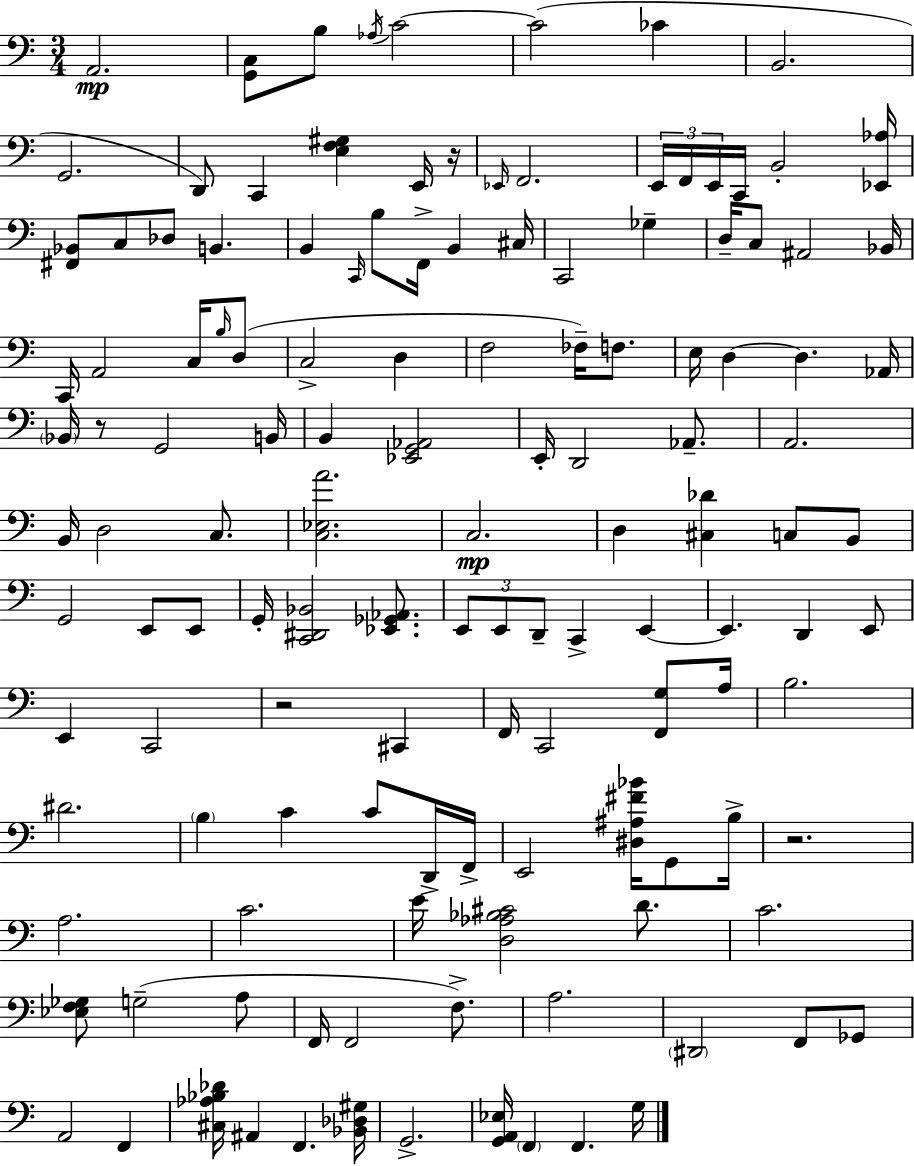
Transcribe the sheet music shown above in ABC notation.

X:1
T:
M:3/4
L:1/8
K:C clef=bass
!mp!A,,6 | [G,,C,] B, {/_A,/2} C4- | (C4 _C2 | B,,6 |
G,,6 | D,,) C,,2 [E,F,^G,]2 E,,/2 z/2 | {_E,,/2} F,,6 | (3E,,/2 F,,/2 E,,/2 C,,/2 .B,,4 [_E,,_A,]/2 |
[^F,,_B,,] C, _D, =B,,3 | B,,2 {C,,/2} B, !accent!F,,/2 B,,2 ^C,/2 | C,,4 !tenuto!_G,2 | !tenuto!D,/2 C, ^A,,4 _B,,/2 |
C,,/2 A,,4 C,/2 {B,/2} (D, | !accent!C,4 D,2 | F,4 !tenuto!_F,/2) =F,3/2 | E,/2 D,2- D,3 _A,,/2 |
_B,,/2 z G,,4 =B,,/2 | B,,2 [_E,,G,,_A,,]4 | .E,,/2 D,,4 !tenuto!_A,,3/2 | A,,6 |
B,,/2 D,4 C,3/2 | [C,_E,A]6 | !mp!C,6 | D,2 [^C,_D]2 =C, B,, |
G,,4 E,, E,, | .G,,/2 [C,,^D,,_B,,]4 [_E,,_G,,_A,,]3/2 | (3E,, E,, !tenuto!D,, !accent!C,,2 E,,2- | E,,3 D,,2 E,, |
E,,2 C,,4 | z4 ^C,,2 | F,,/2 C,,4 [F,,G,] A,/2 | B,6 |
^D6 | B,2 C2 C !accent!D,,/2 !accent!F,,/2 | E,,4 [^D,^A,^F_B]/2 G,, !accent!=B,/2 | z6 |
A,6 | C6 | E/2 [D,_A,_B,^C]4 D3/2 | C6 |
[_E,F,_G,] (!tenuto!=G,4 A, | F,,/2 F,,4 !accent!F,3/2) | A,6 | ^D,,4 F,, _G,, |
A,,4 F,,2 | [^C,_A,_B,_D]/2 ^A,,2 F,,3 [_B,,_D,^G,]/2 | !accent!G,,6 | [G,,A,,_E,]/2 F,,2 F,,3 G,/2 |]